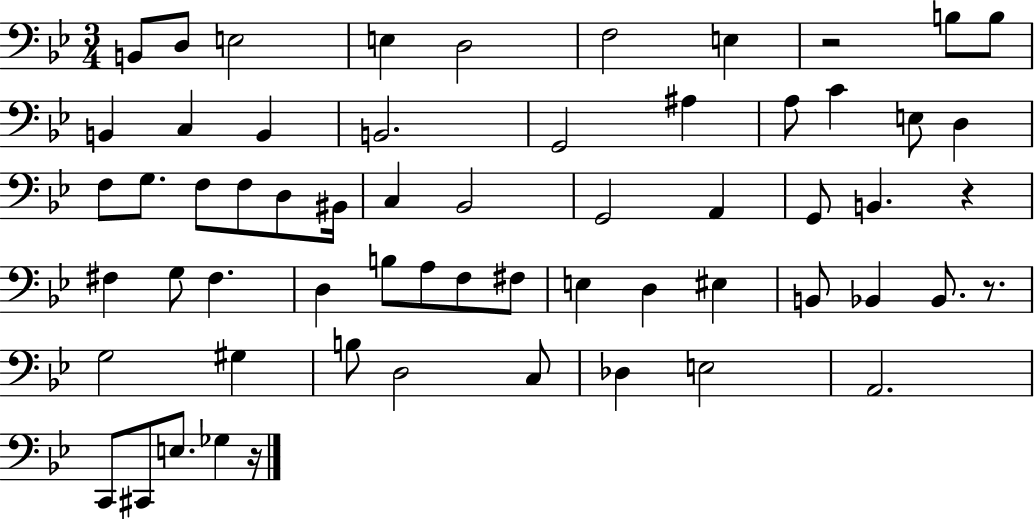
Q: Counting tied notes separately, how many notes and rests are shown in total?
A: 61